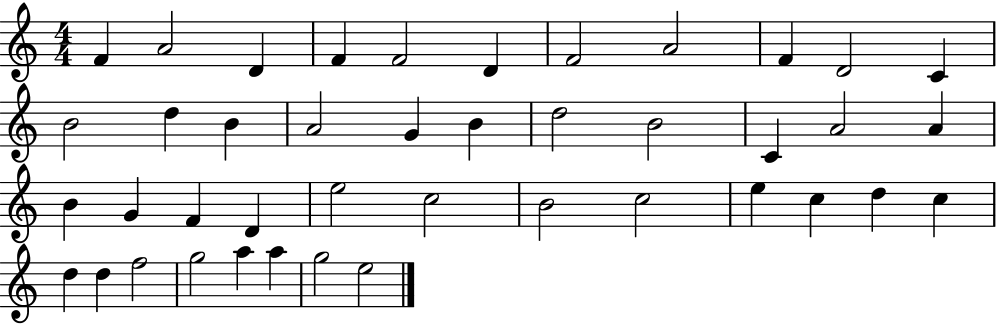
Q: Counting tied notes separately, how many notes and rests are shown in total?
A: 42